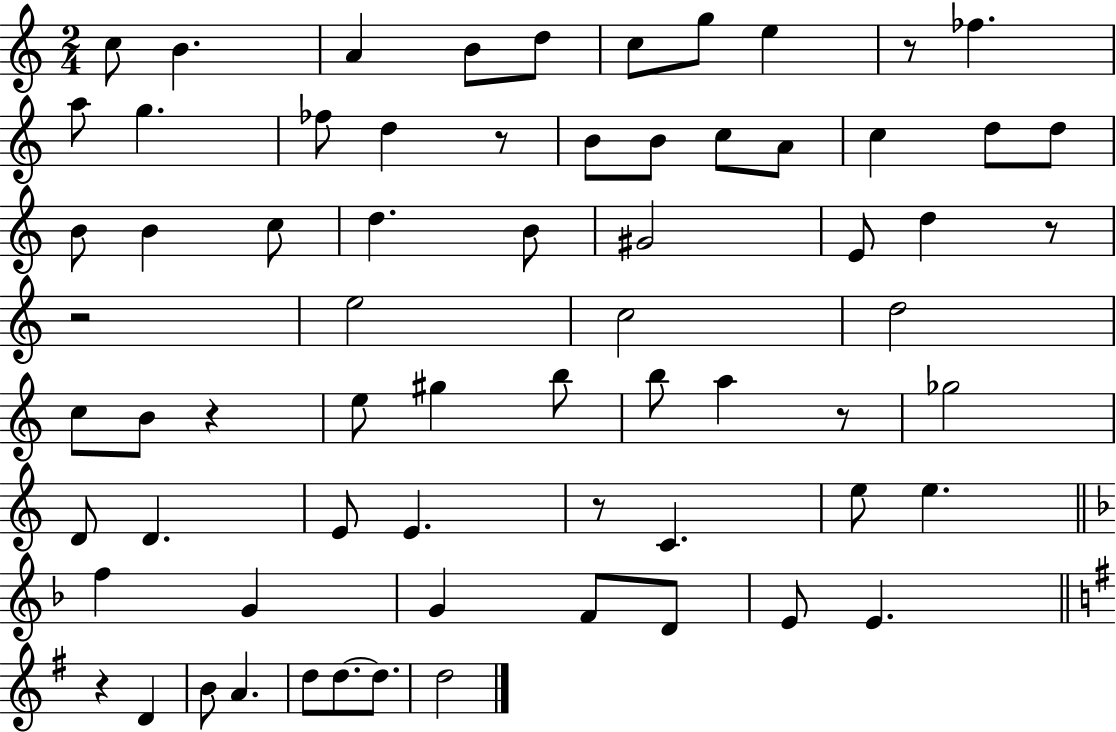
{
  \clef treble
  \numericTimeSignature
  \time 2/4
  \key c \major
  c''8 b'4. | a'4 b'8 d''8 | c''8 g''8 e''4 | r8 fes''4. | \break a''8 g''4. | fes''8 d''4 r8 | b'8 b'8 c''8 a'8 | c''4 d''8 d''8 | \break b'8 b'4 c''8 | d''4. b'8 | gis'2 | e'8 d''4 r8 | \break r2 | e''2 | c''2 | d''2 | \break c''8 b'8 r4 | e''8 gis''4 b''8 | b''8 a''4 r8 | ges''2 | \break d'8 d'4. | e'8 e'4. | r8 c'4. | e''8 e''4. | \break \bar "||" \break \key f \major f''4 g'4 | g'4 f'8 d'8 | e'8 e'4. | \bar "||" \break \key g \major r4 d'4 | b'8 a'4. | d''8 d''8.~ d''8. | d''2 | \break \bar "|."
}